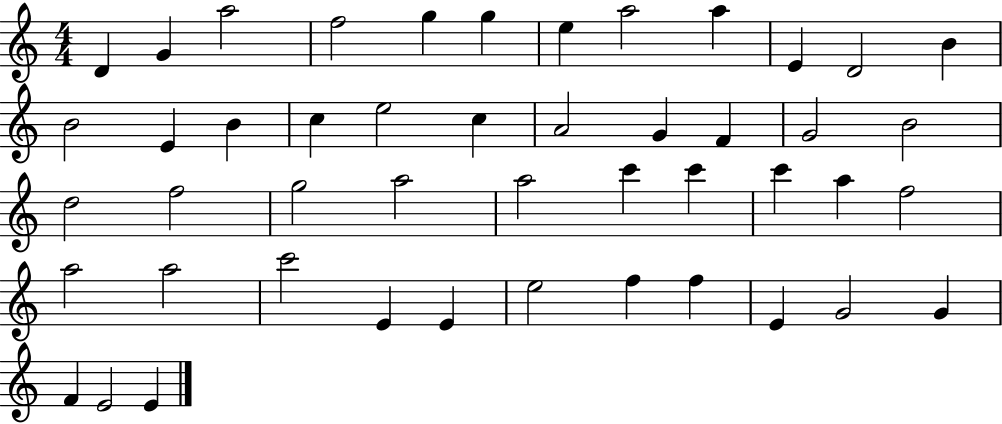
X:1
T:
M:4/4
L:1/8
K:C
D2 G2 a4 | f4 g2 g2 | e2 a4 a2 | E2 D4 B2 |
B4 E2 B2 | c2 e4 c2 | A4 G2 F2 | G4 B4 |
d4 f4 | g4 a4 | a4 c'2 c'2 | c'2 a2 f4 |
a4 a4 | c'4 E2 E2 | e4 f2 f2 | E2 G4 G2 |
F2 E4 E2 |]